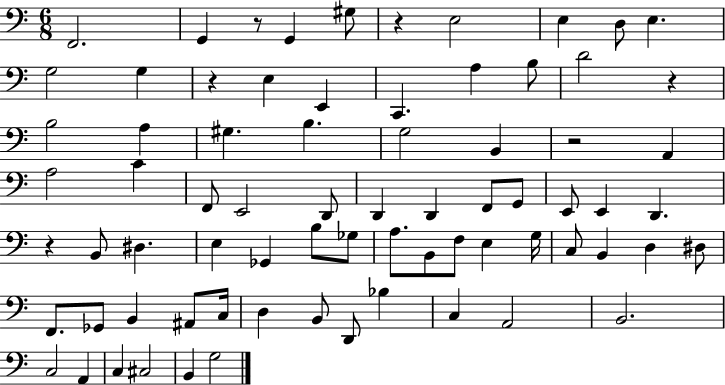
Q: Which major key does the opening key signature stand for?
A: C major